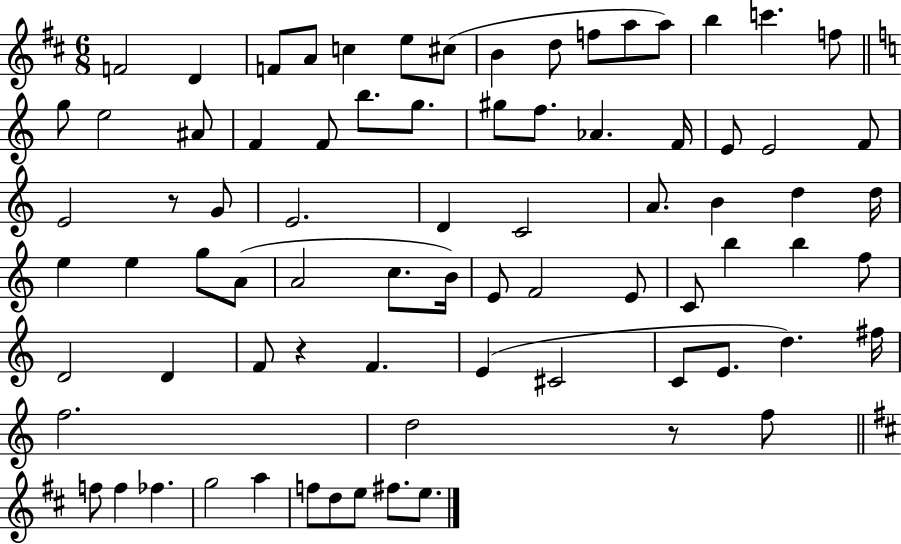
{
  \clef treble
  \numericTimeSignature
  \time 6/8
  \key d \major
  f'2 d'4 | f'8 a'8 c''4 e''8 cis''8( | b'4 d''8 f''8 a''8 a''8) | b''4 c'''4. f''8 | \break \bar "||" \break \key c \major g''8 e''2 ais'8 | f'4 f'8 b''8. g''8. | gis''8 f''8. aes'4. f'16 | e'8 e'2 f'8 | \break e'2 r8 g'8 | e'2. | d'4 c'2 | a'8. b'4 d''4 d''16 | \break e''4 e''4 g''8 a'8( | a'2 c''8. b'16) | e'8 f'2 e'8 | c'8 b''4 b''4 f''8 | \break d'2 d'4 | f'8 r4 f'4. | e'4( cis'2 | c'8 e'8. d''4.) fis''16 | \break f''2. | d''2 r8 f''8 | \bar "||" \break \key b \minor f''8 f''4 fes''4. | g''2 a''4 | f''8 d''8 e''8 fis''8. e''8. | \bar "|."
}